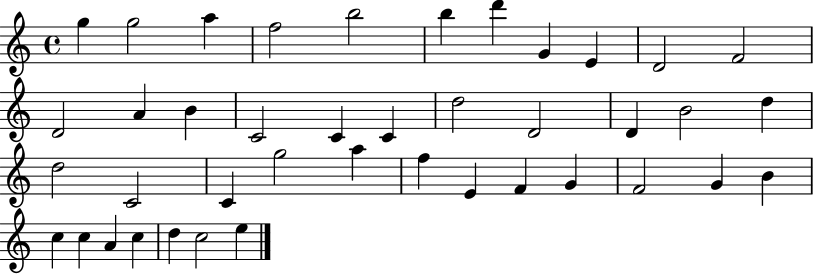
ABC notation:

X:1
T:
M:C
L:1/8
K:C
g2 g4 a2 | f4 b4 | b2 d'2 G2 E2 | D4 F4 |
D4 A2 B2 | C4 C2 C2 | d4 D4 | D2 B4 d2 |
d4 C4 | C2 g4 a2 | f2 E2 F2 G2 | F4 G2 B2 |
c2 c2 A2 c2 | d2 c4 e2 |]